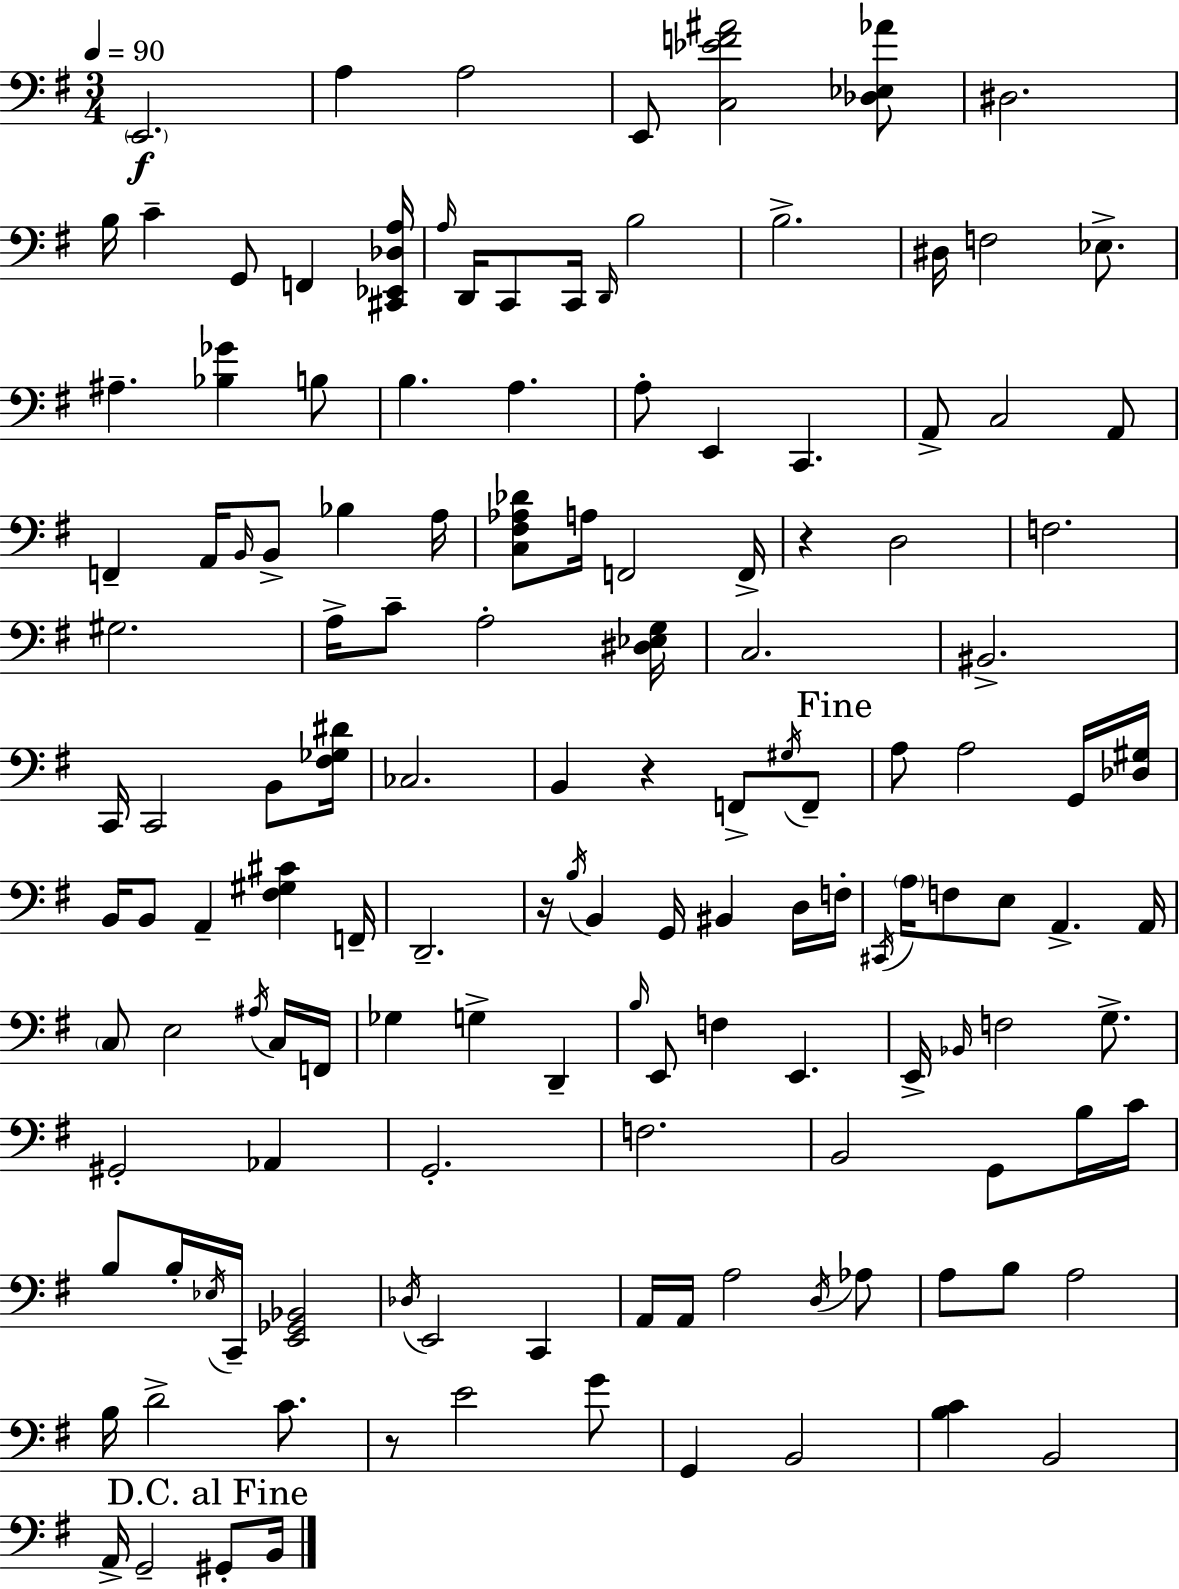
E2/h. A3/q A3/h E2/e [C3,Eb4,F4,A#4]/h [Db3,Eb3,Ab4]/e D#3/h. B3/s C4/q G2/e F2/q [C#2,Eb2,Db3,A3]/s {A3/s} D2/s C2/e C2/s {D2/s} B3/h B3/h. D#3/s F3/h Eb3/e. A#3/q. [Bb3,Gb4]/q B3/e B3/q. A3/q. A3/e E2/q C2/q. A2/e C3/h A2/e F2/q A2/s {B2/s} B2/e Bb3/q A3/s [C3,F#3,Ab3,Db4]/e A3/s F2/h F2/s R/q D3/h F3/h. G#3/h. A3/s C4/e A3/h [D#3,Eb3,G3]/s C3/h. B#2/h. C2/s C2/h B2/e [F#3,Gb3,D#4]/s Cb3/h. B2/q R/q F2/e {G#3/s} F2/e A3/e A3/h G2/s [Db3,G#3]/s B2/s B2/e A2/q [F#3,G#3,C#4]/q F2/s D2/h. R/s {B3/s} B2/q G2/s B#2/q D3/s F3/s {C#2/s} A3/s F3/e E3/e A2/q. A2/s C3/e E3/h {A#3/s} C3/s F2/s Gb3/q G3/q D2/q {B3/s} E2/e F3/q E2/q. E2/s {Bb2/s} F3/h G3/e. G#2/h Ab2/q G2/h. F3/h. B2/h G2/e B3/s C4/s B3/e B3/s {Eb3/s} C2/s [E2,Gb2,Bb2]/h {Db3/s} E2/h C2/q A2/s A2/s A3/h {D3/s} Ab3/e A3/e B3/e A3/h B3/s D4/h C4/e. R/e E4/h G4/e G2/q B2/h [B3,C4]/q B2/h A2/s G2/h G#2/e B2/s